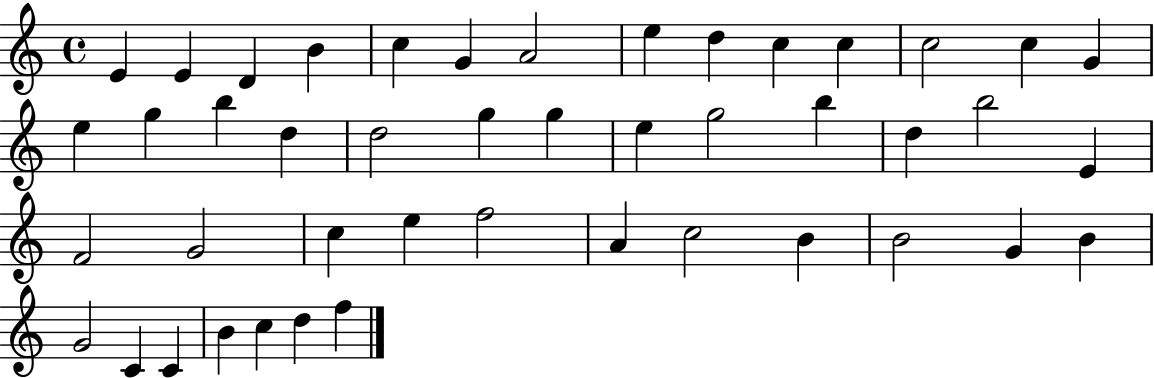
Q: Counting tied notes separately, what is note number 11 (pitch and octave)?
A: C5